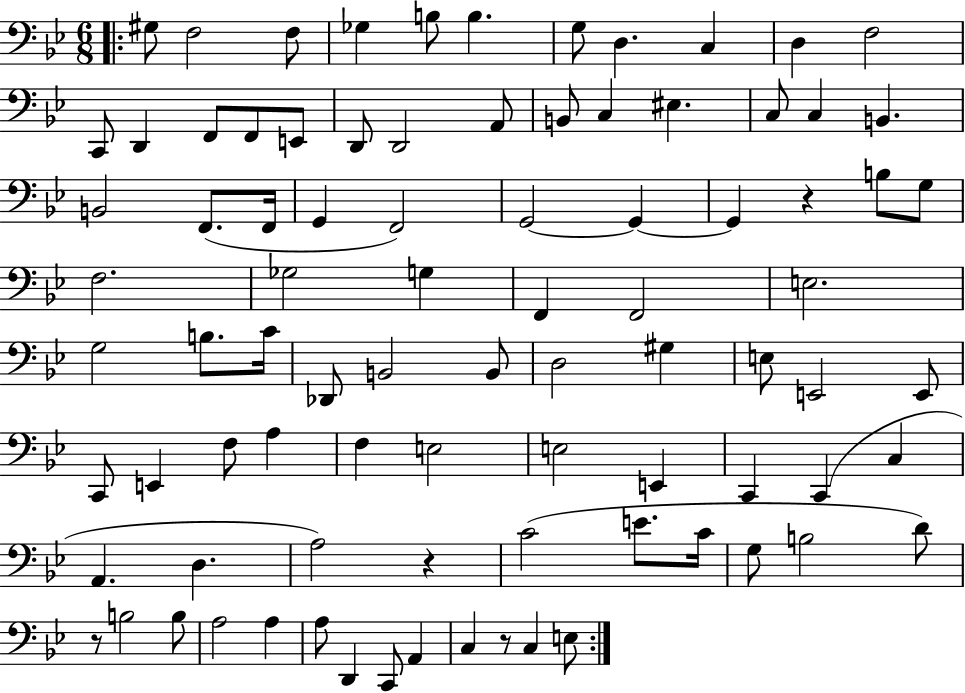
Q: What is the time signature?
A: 6/8